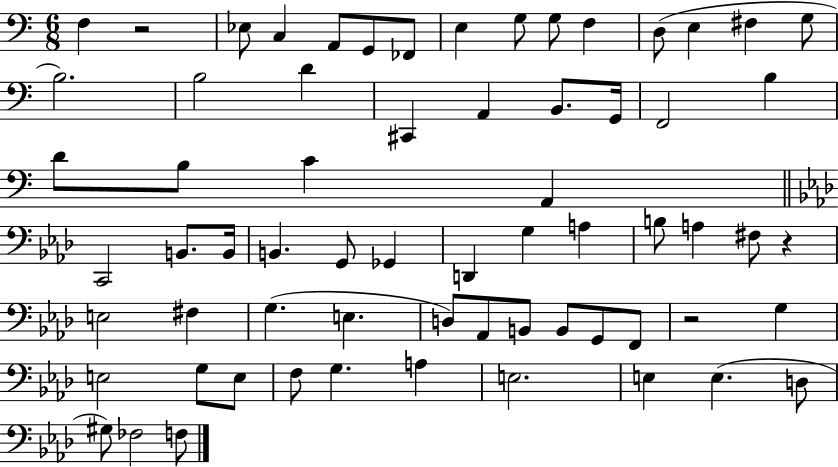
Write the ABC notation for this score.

X:1
T:
M:6/8
L:1/8
K:C clef=bass
F,2 z4 | _E, C,2 A,, G,, _F,, | E,2 G, G, F,2 | (D, E,2 ^F,2 G, |
B,6) | B,4 D2 | ^C,,2 A,,2 B,,3/2 G,,/2 | F,,4 B,2 |
D B, C2 A,,2 ||
K:Ab clef=bass
C,,4 =B,,3/2 =B,,/2 | =B,,3 G,, _G,,2 | =D,,2 G,2 =A,2 | =B, =A,2 ^F, z2 |
=E,4 ^F,2 | (G,3 =E,3 | =D,) A,, =B,, =B,, G,, F,, | z4 G,2 |
=E,4 G, =E, | F, G,3 =A,2 | =E,6 | =E,2 (=E,3 =D, |
^G,) _F,4 =F, |]